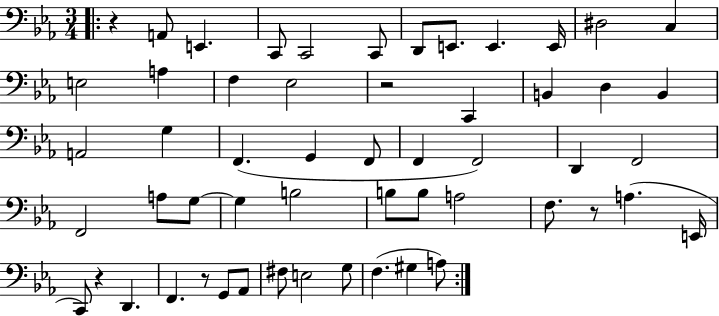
R/q A2/e E2/q. C2/e C2/h C2/e D2/e E2/e. E2/q. E2/s D#3/h C3/q E3/h A3/q F3/q Eb3/h R/h C2/q B2/q D3/q B2/q A2/h G3/q F2/q. G2/q F2/e F2/q F2/h D2/q F2/h F2/h A3/e G3/e G3/q B3/h B3/e B3/e A3/h F3/e. R/e A3/q. E2/s C2/e R/q D2/q. F2/q. R/e G2/e Ab2/e F#3/e E3/h G3/e F3/q. G#3/q A3/e